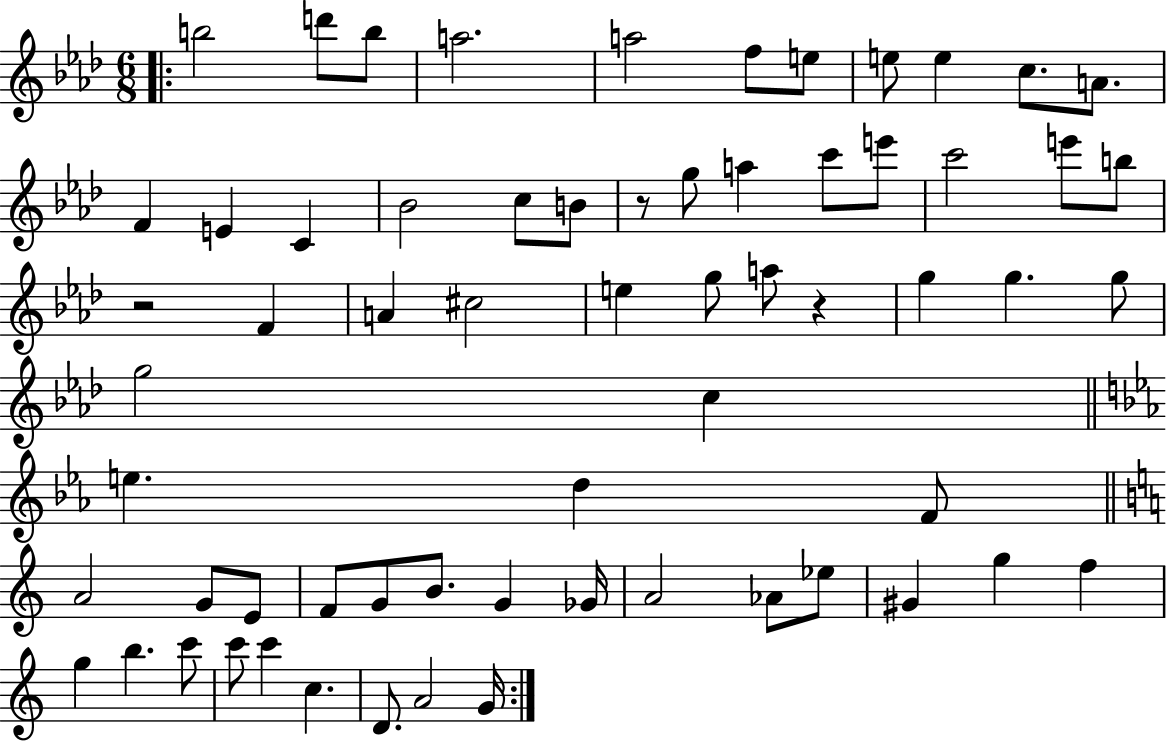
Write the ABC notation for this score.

X:1
T:
M:6/8
L:1/8
K:Ab
|: =b4 =d' =b | =a6 | =a4 f =e | =e =e2 c3/2 =A3/2 |
F2 =E2 C2 | B4 c =B | z g =a2 c' =e' | c'4 =e' =b |
z4 F2 | =A2 ^c4 | =e2 g =a z2 | g2 g3 g |
g4 c2 ||
K:Cm
=e3 d2 F ||
K:Am
A4 G E | F G B3/2 G2 _G/2 | A4 _A _e | ^G2 =g2 f2 |
g2 b3 c' | c' c'2 c3 | D3/2 A4 G/2 :|